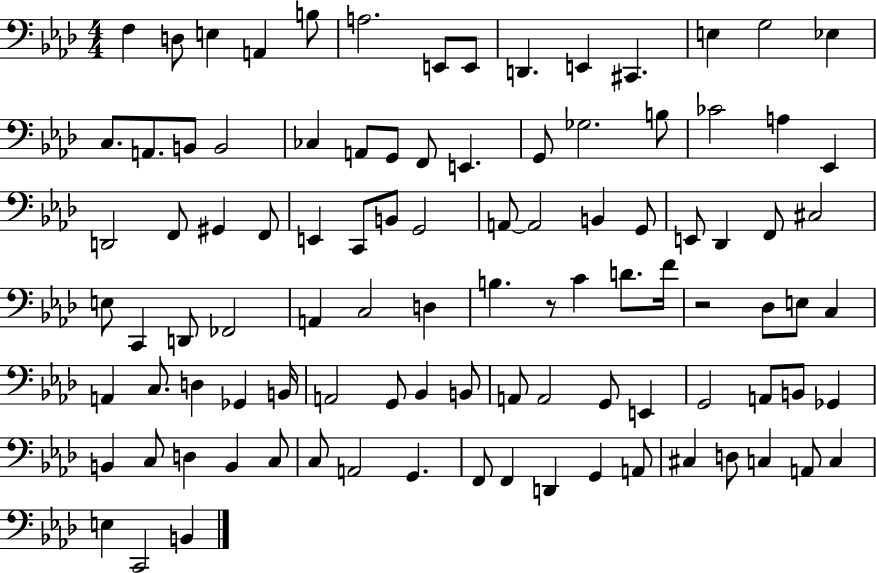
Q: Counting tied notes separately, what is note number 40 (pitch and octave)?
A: B2